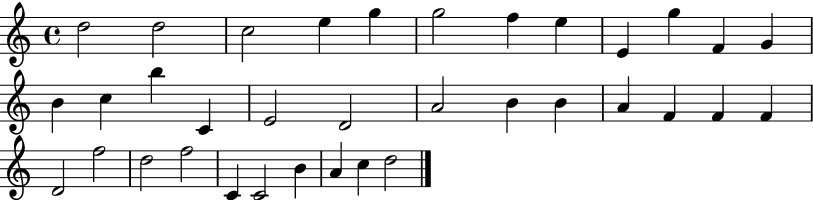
{
  \clef treble
  \time 4/4
  \defaultTimeSignature
  \key c \major
  d''2 d''2 | c''2 e''4 g''4 | g''2 f''4 e''4 | e'4 g''4 f'4 g'4 | \break b'4 c''4 b''4 c'4 | e'2 d'2 | a'2 b'4 b'4 | a'4 f'4 f'4 f'4 | \break d'2 f''2 | d''2 f''2 | c'4 c'2 b'4 | a'4 c''4 d''2 | \break \bar "|."
}